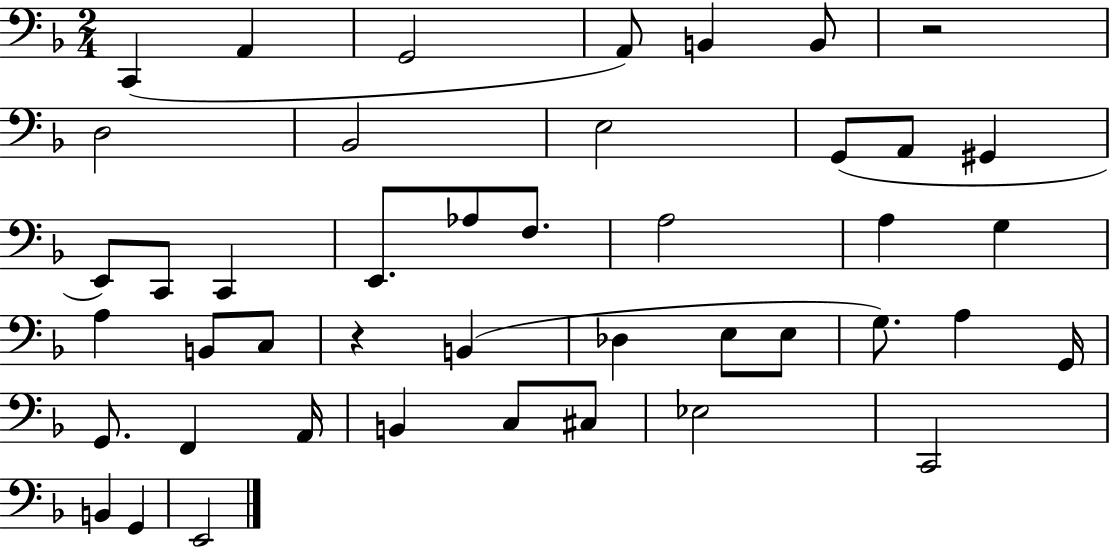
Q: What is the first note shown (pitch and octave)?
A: C2